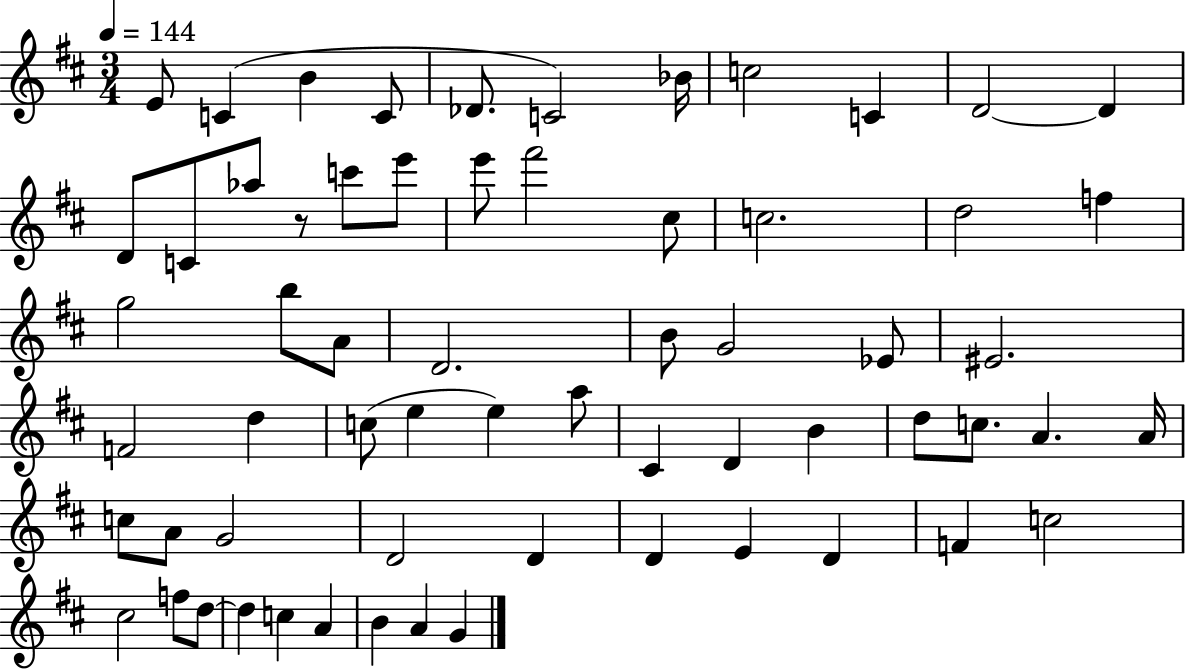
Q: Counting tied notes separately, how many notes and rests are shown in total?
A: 63